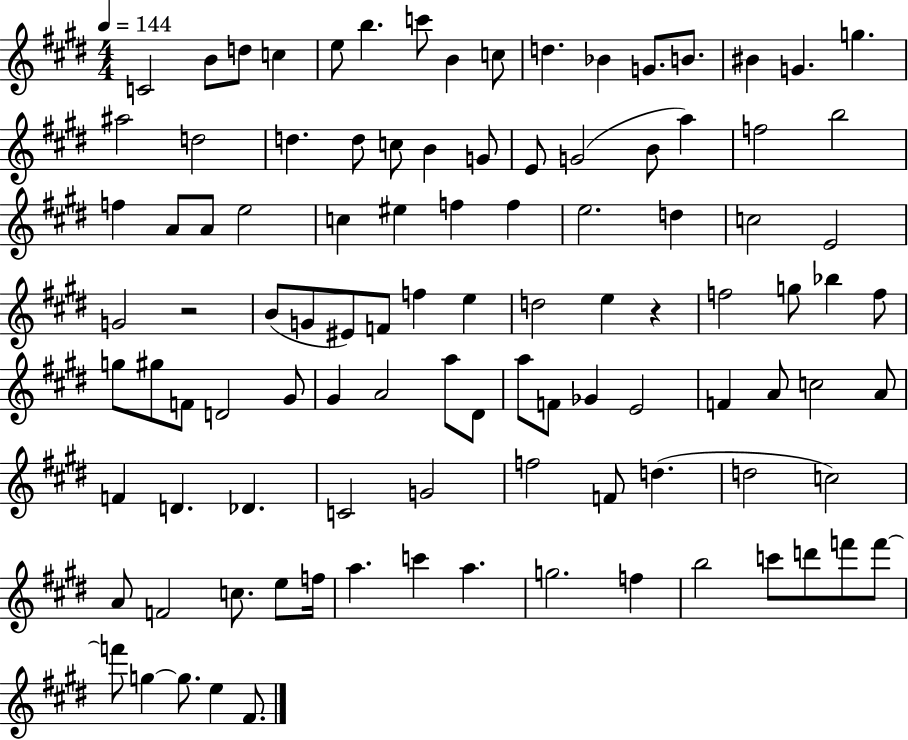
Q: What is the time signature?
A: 4/4